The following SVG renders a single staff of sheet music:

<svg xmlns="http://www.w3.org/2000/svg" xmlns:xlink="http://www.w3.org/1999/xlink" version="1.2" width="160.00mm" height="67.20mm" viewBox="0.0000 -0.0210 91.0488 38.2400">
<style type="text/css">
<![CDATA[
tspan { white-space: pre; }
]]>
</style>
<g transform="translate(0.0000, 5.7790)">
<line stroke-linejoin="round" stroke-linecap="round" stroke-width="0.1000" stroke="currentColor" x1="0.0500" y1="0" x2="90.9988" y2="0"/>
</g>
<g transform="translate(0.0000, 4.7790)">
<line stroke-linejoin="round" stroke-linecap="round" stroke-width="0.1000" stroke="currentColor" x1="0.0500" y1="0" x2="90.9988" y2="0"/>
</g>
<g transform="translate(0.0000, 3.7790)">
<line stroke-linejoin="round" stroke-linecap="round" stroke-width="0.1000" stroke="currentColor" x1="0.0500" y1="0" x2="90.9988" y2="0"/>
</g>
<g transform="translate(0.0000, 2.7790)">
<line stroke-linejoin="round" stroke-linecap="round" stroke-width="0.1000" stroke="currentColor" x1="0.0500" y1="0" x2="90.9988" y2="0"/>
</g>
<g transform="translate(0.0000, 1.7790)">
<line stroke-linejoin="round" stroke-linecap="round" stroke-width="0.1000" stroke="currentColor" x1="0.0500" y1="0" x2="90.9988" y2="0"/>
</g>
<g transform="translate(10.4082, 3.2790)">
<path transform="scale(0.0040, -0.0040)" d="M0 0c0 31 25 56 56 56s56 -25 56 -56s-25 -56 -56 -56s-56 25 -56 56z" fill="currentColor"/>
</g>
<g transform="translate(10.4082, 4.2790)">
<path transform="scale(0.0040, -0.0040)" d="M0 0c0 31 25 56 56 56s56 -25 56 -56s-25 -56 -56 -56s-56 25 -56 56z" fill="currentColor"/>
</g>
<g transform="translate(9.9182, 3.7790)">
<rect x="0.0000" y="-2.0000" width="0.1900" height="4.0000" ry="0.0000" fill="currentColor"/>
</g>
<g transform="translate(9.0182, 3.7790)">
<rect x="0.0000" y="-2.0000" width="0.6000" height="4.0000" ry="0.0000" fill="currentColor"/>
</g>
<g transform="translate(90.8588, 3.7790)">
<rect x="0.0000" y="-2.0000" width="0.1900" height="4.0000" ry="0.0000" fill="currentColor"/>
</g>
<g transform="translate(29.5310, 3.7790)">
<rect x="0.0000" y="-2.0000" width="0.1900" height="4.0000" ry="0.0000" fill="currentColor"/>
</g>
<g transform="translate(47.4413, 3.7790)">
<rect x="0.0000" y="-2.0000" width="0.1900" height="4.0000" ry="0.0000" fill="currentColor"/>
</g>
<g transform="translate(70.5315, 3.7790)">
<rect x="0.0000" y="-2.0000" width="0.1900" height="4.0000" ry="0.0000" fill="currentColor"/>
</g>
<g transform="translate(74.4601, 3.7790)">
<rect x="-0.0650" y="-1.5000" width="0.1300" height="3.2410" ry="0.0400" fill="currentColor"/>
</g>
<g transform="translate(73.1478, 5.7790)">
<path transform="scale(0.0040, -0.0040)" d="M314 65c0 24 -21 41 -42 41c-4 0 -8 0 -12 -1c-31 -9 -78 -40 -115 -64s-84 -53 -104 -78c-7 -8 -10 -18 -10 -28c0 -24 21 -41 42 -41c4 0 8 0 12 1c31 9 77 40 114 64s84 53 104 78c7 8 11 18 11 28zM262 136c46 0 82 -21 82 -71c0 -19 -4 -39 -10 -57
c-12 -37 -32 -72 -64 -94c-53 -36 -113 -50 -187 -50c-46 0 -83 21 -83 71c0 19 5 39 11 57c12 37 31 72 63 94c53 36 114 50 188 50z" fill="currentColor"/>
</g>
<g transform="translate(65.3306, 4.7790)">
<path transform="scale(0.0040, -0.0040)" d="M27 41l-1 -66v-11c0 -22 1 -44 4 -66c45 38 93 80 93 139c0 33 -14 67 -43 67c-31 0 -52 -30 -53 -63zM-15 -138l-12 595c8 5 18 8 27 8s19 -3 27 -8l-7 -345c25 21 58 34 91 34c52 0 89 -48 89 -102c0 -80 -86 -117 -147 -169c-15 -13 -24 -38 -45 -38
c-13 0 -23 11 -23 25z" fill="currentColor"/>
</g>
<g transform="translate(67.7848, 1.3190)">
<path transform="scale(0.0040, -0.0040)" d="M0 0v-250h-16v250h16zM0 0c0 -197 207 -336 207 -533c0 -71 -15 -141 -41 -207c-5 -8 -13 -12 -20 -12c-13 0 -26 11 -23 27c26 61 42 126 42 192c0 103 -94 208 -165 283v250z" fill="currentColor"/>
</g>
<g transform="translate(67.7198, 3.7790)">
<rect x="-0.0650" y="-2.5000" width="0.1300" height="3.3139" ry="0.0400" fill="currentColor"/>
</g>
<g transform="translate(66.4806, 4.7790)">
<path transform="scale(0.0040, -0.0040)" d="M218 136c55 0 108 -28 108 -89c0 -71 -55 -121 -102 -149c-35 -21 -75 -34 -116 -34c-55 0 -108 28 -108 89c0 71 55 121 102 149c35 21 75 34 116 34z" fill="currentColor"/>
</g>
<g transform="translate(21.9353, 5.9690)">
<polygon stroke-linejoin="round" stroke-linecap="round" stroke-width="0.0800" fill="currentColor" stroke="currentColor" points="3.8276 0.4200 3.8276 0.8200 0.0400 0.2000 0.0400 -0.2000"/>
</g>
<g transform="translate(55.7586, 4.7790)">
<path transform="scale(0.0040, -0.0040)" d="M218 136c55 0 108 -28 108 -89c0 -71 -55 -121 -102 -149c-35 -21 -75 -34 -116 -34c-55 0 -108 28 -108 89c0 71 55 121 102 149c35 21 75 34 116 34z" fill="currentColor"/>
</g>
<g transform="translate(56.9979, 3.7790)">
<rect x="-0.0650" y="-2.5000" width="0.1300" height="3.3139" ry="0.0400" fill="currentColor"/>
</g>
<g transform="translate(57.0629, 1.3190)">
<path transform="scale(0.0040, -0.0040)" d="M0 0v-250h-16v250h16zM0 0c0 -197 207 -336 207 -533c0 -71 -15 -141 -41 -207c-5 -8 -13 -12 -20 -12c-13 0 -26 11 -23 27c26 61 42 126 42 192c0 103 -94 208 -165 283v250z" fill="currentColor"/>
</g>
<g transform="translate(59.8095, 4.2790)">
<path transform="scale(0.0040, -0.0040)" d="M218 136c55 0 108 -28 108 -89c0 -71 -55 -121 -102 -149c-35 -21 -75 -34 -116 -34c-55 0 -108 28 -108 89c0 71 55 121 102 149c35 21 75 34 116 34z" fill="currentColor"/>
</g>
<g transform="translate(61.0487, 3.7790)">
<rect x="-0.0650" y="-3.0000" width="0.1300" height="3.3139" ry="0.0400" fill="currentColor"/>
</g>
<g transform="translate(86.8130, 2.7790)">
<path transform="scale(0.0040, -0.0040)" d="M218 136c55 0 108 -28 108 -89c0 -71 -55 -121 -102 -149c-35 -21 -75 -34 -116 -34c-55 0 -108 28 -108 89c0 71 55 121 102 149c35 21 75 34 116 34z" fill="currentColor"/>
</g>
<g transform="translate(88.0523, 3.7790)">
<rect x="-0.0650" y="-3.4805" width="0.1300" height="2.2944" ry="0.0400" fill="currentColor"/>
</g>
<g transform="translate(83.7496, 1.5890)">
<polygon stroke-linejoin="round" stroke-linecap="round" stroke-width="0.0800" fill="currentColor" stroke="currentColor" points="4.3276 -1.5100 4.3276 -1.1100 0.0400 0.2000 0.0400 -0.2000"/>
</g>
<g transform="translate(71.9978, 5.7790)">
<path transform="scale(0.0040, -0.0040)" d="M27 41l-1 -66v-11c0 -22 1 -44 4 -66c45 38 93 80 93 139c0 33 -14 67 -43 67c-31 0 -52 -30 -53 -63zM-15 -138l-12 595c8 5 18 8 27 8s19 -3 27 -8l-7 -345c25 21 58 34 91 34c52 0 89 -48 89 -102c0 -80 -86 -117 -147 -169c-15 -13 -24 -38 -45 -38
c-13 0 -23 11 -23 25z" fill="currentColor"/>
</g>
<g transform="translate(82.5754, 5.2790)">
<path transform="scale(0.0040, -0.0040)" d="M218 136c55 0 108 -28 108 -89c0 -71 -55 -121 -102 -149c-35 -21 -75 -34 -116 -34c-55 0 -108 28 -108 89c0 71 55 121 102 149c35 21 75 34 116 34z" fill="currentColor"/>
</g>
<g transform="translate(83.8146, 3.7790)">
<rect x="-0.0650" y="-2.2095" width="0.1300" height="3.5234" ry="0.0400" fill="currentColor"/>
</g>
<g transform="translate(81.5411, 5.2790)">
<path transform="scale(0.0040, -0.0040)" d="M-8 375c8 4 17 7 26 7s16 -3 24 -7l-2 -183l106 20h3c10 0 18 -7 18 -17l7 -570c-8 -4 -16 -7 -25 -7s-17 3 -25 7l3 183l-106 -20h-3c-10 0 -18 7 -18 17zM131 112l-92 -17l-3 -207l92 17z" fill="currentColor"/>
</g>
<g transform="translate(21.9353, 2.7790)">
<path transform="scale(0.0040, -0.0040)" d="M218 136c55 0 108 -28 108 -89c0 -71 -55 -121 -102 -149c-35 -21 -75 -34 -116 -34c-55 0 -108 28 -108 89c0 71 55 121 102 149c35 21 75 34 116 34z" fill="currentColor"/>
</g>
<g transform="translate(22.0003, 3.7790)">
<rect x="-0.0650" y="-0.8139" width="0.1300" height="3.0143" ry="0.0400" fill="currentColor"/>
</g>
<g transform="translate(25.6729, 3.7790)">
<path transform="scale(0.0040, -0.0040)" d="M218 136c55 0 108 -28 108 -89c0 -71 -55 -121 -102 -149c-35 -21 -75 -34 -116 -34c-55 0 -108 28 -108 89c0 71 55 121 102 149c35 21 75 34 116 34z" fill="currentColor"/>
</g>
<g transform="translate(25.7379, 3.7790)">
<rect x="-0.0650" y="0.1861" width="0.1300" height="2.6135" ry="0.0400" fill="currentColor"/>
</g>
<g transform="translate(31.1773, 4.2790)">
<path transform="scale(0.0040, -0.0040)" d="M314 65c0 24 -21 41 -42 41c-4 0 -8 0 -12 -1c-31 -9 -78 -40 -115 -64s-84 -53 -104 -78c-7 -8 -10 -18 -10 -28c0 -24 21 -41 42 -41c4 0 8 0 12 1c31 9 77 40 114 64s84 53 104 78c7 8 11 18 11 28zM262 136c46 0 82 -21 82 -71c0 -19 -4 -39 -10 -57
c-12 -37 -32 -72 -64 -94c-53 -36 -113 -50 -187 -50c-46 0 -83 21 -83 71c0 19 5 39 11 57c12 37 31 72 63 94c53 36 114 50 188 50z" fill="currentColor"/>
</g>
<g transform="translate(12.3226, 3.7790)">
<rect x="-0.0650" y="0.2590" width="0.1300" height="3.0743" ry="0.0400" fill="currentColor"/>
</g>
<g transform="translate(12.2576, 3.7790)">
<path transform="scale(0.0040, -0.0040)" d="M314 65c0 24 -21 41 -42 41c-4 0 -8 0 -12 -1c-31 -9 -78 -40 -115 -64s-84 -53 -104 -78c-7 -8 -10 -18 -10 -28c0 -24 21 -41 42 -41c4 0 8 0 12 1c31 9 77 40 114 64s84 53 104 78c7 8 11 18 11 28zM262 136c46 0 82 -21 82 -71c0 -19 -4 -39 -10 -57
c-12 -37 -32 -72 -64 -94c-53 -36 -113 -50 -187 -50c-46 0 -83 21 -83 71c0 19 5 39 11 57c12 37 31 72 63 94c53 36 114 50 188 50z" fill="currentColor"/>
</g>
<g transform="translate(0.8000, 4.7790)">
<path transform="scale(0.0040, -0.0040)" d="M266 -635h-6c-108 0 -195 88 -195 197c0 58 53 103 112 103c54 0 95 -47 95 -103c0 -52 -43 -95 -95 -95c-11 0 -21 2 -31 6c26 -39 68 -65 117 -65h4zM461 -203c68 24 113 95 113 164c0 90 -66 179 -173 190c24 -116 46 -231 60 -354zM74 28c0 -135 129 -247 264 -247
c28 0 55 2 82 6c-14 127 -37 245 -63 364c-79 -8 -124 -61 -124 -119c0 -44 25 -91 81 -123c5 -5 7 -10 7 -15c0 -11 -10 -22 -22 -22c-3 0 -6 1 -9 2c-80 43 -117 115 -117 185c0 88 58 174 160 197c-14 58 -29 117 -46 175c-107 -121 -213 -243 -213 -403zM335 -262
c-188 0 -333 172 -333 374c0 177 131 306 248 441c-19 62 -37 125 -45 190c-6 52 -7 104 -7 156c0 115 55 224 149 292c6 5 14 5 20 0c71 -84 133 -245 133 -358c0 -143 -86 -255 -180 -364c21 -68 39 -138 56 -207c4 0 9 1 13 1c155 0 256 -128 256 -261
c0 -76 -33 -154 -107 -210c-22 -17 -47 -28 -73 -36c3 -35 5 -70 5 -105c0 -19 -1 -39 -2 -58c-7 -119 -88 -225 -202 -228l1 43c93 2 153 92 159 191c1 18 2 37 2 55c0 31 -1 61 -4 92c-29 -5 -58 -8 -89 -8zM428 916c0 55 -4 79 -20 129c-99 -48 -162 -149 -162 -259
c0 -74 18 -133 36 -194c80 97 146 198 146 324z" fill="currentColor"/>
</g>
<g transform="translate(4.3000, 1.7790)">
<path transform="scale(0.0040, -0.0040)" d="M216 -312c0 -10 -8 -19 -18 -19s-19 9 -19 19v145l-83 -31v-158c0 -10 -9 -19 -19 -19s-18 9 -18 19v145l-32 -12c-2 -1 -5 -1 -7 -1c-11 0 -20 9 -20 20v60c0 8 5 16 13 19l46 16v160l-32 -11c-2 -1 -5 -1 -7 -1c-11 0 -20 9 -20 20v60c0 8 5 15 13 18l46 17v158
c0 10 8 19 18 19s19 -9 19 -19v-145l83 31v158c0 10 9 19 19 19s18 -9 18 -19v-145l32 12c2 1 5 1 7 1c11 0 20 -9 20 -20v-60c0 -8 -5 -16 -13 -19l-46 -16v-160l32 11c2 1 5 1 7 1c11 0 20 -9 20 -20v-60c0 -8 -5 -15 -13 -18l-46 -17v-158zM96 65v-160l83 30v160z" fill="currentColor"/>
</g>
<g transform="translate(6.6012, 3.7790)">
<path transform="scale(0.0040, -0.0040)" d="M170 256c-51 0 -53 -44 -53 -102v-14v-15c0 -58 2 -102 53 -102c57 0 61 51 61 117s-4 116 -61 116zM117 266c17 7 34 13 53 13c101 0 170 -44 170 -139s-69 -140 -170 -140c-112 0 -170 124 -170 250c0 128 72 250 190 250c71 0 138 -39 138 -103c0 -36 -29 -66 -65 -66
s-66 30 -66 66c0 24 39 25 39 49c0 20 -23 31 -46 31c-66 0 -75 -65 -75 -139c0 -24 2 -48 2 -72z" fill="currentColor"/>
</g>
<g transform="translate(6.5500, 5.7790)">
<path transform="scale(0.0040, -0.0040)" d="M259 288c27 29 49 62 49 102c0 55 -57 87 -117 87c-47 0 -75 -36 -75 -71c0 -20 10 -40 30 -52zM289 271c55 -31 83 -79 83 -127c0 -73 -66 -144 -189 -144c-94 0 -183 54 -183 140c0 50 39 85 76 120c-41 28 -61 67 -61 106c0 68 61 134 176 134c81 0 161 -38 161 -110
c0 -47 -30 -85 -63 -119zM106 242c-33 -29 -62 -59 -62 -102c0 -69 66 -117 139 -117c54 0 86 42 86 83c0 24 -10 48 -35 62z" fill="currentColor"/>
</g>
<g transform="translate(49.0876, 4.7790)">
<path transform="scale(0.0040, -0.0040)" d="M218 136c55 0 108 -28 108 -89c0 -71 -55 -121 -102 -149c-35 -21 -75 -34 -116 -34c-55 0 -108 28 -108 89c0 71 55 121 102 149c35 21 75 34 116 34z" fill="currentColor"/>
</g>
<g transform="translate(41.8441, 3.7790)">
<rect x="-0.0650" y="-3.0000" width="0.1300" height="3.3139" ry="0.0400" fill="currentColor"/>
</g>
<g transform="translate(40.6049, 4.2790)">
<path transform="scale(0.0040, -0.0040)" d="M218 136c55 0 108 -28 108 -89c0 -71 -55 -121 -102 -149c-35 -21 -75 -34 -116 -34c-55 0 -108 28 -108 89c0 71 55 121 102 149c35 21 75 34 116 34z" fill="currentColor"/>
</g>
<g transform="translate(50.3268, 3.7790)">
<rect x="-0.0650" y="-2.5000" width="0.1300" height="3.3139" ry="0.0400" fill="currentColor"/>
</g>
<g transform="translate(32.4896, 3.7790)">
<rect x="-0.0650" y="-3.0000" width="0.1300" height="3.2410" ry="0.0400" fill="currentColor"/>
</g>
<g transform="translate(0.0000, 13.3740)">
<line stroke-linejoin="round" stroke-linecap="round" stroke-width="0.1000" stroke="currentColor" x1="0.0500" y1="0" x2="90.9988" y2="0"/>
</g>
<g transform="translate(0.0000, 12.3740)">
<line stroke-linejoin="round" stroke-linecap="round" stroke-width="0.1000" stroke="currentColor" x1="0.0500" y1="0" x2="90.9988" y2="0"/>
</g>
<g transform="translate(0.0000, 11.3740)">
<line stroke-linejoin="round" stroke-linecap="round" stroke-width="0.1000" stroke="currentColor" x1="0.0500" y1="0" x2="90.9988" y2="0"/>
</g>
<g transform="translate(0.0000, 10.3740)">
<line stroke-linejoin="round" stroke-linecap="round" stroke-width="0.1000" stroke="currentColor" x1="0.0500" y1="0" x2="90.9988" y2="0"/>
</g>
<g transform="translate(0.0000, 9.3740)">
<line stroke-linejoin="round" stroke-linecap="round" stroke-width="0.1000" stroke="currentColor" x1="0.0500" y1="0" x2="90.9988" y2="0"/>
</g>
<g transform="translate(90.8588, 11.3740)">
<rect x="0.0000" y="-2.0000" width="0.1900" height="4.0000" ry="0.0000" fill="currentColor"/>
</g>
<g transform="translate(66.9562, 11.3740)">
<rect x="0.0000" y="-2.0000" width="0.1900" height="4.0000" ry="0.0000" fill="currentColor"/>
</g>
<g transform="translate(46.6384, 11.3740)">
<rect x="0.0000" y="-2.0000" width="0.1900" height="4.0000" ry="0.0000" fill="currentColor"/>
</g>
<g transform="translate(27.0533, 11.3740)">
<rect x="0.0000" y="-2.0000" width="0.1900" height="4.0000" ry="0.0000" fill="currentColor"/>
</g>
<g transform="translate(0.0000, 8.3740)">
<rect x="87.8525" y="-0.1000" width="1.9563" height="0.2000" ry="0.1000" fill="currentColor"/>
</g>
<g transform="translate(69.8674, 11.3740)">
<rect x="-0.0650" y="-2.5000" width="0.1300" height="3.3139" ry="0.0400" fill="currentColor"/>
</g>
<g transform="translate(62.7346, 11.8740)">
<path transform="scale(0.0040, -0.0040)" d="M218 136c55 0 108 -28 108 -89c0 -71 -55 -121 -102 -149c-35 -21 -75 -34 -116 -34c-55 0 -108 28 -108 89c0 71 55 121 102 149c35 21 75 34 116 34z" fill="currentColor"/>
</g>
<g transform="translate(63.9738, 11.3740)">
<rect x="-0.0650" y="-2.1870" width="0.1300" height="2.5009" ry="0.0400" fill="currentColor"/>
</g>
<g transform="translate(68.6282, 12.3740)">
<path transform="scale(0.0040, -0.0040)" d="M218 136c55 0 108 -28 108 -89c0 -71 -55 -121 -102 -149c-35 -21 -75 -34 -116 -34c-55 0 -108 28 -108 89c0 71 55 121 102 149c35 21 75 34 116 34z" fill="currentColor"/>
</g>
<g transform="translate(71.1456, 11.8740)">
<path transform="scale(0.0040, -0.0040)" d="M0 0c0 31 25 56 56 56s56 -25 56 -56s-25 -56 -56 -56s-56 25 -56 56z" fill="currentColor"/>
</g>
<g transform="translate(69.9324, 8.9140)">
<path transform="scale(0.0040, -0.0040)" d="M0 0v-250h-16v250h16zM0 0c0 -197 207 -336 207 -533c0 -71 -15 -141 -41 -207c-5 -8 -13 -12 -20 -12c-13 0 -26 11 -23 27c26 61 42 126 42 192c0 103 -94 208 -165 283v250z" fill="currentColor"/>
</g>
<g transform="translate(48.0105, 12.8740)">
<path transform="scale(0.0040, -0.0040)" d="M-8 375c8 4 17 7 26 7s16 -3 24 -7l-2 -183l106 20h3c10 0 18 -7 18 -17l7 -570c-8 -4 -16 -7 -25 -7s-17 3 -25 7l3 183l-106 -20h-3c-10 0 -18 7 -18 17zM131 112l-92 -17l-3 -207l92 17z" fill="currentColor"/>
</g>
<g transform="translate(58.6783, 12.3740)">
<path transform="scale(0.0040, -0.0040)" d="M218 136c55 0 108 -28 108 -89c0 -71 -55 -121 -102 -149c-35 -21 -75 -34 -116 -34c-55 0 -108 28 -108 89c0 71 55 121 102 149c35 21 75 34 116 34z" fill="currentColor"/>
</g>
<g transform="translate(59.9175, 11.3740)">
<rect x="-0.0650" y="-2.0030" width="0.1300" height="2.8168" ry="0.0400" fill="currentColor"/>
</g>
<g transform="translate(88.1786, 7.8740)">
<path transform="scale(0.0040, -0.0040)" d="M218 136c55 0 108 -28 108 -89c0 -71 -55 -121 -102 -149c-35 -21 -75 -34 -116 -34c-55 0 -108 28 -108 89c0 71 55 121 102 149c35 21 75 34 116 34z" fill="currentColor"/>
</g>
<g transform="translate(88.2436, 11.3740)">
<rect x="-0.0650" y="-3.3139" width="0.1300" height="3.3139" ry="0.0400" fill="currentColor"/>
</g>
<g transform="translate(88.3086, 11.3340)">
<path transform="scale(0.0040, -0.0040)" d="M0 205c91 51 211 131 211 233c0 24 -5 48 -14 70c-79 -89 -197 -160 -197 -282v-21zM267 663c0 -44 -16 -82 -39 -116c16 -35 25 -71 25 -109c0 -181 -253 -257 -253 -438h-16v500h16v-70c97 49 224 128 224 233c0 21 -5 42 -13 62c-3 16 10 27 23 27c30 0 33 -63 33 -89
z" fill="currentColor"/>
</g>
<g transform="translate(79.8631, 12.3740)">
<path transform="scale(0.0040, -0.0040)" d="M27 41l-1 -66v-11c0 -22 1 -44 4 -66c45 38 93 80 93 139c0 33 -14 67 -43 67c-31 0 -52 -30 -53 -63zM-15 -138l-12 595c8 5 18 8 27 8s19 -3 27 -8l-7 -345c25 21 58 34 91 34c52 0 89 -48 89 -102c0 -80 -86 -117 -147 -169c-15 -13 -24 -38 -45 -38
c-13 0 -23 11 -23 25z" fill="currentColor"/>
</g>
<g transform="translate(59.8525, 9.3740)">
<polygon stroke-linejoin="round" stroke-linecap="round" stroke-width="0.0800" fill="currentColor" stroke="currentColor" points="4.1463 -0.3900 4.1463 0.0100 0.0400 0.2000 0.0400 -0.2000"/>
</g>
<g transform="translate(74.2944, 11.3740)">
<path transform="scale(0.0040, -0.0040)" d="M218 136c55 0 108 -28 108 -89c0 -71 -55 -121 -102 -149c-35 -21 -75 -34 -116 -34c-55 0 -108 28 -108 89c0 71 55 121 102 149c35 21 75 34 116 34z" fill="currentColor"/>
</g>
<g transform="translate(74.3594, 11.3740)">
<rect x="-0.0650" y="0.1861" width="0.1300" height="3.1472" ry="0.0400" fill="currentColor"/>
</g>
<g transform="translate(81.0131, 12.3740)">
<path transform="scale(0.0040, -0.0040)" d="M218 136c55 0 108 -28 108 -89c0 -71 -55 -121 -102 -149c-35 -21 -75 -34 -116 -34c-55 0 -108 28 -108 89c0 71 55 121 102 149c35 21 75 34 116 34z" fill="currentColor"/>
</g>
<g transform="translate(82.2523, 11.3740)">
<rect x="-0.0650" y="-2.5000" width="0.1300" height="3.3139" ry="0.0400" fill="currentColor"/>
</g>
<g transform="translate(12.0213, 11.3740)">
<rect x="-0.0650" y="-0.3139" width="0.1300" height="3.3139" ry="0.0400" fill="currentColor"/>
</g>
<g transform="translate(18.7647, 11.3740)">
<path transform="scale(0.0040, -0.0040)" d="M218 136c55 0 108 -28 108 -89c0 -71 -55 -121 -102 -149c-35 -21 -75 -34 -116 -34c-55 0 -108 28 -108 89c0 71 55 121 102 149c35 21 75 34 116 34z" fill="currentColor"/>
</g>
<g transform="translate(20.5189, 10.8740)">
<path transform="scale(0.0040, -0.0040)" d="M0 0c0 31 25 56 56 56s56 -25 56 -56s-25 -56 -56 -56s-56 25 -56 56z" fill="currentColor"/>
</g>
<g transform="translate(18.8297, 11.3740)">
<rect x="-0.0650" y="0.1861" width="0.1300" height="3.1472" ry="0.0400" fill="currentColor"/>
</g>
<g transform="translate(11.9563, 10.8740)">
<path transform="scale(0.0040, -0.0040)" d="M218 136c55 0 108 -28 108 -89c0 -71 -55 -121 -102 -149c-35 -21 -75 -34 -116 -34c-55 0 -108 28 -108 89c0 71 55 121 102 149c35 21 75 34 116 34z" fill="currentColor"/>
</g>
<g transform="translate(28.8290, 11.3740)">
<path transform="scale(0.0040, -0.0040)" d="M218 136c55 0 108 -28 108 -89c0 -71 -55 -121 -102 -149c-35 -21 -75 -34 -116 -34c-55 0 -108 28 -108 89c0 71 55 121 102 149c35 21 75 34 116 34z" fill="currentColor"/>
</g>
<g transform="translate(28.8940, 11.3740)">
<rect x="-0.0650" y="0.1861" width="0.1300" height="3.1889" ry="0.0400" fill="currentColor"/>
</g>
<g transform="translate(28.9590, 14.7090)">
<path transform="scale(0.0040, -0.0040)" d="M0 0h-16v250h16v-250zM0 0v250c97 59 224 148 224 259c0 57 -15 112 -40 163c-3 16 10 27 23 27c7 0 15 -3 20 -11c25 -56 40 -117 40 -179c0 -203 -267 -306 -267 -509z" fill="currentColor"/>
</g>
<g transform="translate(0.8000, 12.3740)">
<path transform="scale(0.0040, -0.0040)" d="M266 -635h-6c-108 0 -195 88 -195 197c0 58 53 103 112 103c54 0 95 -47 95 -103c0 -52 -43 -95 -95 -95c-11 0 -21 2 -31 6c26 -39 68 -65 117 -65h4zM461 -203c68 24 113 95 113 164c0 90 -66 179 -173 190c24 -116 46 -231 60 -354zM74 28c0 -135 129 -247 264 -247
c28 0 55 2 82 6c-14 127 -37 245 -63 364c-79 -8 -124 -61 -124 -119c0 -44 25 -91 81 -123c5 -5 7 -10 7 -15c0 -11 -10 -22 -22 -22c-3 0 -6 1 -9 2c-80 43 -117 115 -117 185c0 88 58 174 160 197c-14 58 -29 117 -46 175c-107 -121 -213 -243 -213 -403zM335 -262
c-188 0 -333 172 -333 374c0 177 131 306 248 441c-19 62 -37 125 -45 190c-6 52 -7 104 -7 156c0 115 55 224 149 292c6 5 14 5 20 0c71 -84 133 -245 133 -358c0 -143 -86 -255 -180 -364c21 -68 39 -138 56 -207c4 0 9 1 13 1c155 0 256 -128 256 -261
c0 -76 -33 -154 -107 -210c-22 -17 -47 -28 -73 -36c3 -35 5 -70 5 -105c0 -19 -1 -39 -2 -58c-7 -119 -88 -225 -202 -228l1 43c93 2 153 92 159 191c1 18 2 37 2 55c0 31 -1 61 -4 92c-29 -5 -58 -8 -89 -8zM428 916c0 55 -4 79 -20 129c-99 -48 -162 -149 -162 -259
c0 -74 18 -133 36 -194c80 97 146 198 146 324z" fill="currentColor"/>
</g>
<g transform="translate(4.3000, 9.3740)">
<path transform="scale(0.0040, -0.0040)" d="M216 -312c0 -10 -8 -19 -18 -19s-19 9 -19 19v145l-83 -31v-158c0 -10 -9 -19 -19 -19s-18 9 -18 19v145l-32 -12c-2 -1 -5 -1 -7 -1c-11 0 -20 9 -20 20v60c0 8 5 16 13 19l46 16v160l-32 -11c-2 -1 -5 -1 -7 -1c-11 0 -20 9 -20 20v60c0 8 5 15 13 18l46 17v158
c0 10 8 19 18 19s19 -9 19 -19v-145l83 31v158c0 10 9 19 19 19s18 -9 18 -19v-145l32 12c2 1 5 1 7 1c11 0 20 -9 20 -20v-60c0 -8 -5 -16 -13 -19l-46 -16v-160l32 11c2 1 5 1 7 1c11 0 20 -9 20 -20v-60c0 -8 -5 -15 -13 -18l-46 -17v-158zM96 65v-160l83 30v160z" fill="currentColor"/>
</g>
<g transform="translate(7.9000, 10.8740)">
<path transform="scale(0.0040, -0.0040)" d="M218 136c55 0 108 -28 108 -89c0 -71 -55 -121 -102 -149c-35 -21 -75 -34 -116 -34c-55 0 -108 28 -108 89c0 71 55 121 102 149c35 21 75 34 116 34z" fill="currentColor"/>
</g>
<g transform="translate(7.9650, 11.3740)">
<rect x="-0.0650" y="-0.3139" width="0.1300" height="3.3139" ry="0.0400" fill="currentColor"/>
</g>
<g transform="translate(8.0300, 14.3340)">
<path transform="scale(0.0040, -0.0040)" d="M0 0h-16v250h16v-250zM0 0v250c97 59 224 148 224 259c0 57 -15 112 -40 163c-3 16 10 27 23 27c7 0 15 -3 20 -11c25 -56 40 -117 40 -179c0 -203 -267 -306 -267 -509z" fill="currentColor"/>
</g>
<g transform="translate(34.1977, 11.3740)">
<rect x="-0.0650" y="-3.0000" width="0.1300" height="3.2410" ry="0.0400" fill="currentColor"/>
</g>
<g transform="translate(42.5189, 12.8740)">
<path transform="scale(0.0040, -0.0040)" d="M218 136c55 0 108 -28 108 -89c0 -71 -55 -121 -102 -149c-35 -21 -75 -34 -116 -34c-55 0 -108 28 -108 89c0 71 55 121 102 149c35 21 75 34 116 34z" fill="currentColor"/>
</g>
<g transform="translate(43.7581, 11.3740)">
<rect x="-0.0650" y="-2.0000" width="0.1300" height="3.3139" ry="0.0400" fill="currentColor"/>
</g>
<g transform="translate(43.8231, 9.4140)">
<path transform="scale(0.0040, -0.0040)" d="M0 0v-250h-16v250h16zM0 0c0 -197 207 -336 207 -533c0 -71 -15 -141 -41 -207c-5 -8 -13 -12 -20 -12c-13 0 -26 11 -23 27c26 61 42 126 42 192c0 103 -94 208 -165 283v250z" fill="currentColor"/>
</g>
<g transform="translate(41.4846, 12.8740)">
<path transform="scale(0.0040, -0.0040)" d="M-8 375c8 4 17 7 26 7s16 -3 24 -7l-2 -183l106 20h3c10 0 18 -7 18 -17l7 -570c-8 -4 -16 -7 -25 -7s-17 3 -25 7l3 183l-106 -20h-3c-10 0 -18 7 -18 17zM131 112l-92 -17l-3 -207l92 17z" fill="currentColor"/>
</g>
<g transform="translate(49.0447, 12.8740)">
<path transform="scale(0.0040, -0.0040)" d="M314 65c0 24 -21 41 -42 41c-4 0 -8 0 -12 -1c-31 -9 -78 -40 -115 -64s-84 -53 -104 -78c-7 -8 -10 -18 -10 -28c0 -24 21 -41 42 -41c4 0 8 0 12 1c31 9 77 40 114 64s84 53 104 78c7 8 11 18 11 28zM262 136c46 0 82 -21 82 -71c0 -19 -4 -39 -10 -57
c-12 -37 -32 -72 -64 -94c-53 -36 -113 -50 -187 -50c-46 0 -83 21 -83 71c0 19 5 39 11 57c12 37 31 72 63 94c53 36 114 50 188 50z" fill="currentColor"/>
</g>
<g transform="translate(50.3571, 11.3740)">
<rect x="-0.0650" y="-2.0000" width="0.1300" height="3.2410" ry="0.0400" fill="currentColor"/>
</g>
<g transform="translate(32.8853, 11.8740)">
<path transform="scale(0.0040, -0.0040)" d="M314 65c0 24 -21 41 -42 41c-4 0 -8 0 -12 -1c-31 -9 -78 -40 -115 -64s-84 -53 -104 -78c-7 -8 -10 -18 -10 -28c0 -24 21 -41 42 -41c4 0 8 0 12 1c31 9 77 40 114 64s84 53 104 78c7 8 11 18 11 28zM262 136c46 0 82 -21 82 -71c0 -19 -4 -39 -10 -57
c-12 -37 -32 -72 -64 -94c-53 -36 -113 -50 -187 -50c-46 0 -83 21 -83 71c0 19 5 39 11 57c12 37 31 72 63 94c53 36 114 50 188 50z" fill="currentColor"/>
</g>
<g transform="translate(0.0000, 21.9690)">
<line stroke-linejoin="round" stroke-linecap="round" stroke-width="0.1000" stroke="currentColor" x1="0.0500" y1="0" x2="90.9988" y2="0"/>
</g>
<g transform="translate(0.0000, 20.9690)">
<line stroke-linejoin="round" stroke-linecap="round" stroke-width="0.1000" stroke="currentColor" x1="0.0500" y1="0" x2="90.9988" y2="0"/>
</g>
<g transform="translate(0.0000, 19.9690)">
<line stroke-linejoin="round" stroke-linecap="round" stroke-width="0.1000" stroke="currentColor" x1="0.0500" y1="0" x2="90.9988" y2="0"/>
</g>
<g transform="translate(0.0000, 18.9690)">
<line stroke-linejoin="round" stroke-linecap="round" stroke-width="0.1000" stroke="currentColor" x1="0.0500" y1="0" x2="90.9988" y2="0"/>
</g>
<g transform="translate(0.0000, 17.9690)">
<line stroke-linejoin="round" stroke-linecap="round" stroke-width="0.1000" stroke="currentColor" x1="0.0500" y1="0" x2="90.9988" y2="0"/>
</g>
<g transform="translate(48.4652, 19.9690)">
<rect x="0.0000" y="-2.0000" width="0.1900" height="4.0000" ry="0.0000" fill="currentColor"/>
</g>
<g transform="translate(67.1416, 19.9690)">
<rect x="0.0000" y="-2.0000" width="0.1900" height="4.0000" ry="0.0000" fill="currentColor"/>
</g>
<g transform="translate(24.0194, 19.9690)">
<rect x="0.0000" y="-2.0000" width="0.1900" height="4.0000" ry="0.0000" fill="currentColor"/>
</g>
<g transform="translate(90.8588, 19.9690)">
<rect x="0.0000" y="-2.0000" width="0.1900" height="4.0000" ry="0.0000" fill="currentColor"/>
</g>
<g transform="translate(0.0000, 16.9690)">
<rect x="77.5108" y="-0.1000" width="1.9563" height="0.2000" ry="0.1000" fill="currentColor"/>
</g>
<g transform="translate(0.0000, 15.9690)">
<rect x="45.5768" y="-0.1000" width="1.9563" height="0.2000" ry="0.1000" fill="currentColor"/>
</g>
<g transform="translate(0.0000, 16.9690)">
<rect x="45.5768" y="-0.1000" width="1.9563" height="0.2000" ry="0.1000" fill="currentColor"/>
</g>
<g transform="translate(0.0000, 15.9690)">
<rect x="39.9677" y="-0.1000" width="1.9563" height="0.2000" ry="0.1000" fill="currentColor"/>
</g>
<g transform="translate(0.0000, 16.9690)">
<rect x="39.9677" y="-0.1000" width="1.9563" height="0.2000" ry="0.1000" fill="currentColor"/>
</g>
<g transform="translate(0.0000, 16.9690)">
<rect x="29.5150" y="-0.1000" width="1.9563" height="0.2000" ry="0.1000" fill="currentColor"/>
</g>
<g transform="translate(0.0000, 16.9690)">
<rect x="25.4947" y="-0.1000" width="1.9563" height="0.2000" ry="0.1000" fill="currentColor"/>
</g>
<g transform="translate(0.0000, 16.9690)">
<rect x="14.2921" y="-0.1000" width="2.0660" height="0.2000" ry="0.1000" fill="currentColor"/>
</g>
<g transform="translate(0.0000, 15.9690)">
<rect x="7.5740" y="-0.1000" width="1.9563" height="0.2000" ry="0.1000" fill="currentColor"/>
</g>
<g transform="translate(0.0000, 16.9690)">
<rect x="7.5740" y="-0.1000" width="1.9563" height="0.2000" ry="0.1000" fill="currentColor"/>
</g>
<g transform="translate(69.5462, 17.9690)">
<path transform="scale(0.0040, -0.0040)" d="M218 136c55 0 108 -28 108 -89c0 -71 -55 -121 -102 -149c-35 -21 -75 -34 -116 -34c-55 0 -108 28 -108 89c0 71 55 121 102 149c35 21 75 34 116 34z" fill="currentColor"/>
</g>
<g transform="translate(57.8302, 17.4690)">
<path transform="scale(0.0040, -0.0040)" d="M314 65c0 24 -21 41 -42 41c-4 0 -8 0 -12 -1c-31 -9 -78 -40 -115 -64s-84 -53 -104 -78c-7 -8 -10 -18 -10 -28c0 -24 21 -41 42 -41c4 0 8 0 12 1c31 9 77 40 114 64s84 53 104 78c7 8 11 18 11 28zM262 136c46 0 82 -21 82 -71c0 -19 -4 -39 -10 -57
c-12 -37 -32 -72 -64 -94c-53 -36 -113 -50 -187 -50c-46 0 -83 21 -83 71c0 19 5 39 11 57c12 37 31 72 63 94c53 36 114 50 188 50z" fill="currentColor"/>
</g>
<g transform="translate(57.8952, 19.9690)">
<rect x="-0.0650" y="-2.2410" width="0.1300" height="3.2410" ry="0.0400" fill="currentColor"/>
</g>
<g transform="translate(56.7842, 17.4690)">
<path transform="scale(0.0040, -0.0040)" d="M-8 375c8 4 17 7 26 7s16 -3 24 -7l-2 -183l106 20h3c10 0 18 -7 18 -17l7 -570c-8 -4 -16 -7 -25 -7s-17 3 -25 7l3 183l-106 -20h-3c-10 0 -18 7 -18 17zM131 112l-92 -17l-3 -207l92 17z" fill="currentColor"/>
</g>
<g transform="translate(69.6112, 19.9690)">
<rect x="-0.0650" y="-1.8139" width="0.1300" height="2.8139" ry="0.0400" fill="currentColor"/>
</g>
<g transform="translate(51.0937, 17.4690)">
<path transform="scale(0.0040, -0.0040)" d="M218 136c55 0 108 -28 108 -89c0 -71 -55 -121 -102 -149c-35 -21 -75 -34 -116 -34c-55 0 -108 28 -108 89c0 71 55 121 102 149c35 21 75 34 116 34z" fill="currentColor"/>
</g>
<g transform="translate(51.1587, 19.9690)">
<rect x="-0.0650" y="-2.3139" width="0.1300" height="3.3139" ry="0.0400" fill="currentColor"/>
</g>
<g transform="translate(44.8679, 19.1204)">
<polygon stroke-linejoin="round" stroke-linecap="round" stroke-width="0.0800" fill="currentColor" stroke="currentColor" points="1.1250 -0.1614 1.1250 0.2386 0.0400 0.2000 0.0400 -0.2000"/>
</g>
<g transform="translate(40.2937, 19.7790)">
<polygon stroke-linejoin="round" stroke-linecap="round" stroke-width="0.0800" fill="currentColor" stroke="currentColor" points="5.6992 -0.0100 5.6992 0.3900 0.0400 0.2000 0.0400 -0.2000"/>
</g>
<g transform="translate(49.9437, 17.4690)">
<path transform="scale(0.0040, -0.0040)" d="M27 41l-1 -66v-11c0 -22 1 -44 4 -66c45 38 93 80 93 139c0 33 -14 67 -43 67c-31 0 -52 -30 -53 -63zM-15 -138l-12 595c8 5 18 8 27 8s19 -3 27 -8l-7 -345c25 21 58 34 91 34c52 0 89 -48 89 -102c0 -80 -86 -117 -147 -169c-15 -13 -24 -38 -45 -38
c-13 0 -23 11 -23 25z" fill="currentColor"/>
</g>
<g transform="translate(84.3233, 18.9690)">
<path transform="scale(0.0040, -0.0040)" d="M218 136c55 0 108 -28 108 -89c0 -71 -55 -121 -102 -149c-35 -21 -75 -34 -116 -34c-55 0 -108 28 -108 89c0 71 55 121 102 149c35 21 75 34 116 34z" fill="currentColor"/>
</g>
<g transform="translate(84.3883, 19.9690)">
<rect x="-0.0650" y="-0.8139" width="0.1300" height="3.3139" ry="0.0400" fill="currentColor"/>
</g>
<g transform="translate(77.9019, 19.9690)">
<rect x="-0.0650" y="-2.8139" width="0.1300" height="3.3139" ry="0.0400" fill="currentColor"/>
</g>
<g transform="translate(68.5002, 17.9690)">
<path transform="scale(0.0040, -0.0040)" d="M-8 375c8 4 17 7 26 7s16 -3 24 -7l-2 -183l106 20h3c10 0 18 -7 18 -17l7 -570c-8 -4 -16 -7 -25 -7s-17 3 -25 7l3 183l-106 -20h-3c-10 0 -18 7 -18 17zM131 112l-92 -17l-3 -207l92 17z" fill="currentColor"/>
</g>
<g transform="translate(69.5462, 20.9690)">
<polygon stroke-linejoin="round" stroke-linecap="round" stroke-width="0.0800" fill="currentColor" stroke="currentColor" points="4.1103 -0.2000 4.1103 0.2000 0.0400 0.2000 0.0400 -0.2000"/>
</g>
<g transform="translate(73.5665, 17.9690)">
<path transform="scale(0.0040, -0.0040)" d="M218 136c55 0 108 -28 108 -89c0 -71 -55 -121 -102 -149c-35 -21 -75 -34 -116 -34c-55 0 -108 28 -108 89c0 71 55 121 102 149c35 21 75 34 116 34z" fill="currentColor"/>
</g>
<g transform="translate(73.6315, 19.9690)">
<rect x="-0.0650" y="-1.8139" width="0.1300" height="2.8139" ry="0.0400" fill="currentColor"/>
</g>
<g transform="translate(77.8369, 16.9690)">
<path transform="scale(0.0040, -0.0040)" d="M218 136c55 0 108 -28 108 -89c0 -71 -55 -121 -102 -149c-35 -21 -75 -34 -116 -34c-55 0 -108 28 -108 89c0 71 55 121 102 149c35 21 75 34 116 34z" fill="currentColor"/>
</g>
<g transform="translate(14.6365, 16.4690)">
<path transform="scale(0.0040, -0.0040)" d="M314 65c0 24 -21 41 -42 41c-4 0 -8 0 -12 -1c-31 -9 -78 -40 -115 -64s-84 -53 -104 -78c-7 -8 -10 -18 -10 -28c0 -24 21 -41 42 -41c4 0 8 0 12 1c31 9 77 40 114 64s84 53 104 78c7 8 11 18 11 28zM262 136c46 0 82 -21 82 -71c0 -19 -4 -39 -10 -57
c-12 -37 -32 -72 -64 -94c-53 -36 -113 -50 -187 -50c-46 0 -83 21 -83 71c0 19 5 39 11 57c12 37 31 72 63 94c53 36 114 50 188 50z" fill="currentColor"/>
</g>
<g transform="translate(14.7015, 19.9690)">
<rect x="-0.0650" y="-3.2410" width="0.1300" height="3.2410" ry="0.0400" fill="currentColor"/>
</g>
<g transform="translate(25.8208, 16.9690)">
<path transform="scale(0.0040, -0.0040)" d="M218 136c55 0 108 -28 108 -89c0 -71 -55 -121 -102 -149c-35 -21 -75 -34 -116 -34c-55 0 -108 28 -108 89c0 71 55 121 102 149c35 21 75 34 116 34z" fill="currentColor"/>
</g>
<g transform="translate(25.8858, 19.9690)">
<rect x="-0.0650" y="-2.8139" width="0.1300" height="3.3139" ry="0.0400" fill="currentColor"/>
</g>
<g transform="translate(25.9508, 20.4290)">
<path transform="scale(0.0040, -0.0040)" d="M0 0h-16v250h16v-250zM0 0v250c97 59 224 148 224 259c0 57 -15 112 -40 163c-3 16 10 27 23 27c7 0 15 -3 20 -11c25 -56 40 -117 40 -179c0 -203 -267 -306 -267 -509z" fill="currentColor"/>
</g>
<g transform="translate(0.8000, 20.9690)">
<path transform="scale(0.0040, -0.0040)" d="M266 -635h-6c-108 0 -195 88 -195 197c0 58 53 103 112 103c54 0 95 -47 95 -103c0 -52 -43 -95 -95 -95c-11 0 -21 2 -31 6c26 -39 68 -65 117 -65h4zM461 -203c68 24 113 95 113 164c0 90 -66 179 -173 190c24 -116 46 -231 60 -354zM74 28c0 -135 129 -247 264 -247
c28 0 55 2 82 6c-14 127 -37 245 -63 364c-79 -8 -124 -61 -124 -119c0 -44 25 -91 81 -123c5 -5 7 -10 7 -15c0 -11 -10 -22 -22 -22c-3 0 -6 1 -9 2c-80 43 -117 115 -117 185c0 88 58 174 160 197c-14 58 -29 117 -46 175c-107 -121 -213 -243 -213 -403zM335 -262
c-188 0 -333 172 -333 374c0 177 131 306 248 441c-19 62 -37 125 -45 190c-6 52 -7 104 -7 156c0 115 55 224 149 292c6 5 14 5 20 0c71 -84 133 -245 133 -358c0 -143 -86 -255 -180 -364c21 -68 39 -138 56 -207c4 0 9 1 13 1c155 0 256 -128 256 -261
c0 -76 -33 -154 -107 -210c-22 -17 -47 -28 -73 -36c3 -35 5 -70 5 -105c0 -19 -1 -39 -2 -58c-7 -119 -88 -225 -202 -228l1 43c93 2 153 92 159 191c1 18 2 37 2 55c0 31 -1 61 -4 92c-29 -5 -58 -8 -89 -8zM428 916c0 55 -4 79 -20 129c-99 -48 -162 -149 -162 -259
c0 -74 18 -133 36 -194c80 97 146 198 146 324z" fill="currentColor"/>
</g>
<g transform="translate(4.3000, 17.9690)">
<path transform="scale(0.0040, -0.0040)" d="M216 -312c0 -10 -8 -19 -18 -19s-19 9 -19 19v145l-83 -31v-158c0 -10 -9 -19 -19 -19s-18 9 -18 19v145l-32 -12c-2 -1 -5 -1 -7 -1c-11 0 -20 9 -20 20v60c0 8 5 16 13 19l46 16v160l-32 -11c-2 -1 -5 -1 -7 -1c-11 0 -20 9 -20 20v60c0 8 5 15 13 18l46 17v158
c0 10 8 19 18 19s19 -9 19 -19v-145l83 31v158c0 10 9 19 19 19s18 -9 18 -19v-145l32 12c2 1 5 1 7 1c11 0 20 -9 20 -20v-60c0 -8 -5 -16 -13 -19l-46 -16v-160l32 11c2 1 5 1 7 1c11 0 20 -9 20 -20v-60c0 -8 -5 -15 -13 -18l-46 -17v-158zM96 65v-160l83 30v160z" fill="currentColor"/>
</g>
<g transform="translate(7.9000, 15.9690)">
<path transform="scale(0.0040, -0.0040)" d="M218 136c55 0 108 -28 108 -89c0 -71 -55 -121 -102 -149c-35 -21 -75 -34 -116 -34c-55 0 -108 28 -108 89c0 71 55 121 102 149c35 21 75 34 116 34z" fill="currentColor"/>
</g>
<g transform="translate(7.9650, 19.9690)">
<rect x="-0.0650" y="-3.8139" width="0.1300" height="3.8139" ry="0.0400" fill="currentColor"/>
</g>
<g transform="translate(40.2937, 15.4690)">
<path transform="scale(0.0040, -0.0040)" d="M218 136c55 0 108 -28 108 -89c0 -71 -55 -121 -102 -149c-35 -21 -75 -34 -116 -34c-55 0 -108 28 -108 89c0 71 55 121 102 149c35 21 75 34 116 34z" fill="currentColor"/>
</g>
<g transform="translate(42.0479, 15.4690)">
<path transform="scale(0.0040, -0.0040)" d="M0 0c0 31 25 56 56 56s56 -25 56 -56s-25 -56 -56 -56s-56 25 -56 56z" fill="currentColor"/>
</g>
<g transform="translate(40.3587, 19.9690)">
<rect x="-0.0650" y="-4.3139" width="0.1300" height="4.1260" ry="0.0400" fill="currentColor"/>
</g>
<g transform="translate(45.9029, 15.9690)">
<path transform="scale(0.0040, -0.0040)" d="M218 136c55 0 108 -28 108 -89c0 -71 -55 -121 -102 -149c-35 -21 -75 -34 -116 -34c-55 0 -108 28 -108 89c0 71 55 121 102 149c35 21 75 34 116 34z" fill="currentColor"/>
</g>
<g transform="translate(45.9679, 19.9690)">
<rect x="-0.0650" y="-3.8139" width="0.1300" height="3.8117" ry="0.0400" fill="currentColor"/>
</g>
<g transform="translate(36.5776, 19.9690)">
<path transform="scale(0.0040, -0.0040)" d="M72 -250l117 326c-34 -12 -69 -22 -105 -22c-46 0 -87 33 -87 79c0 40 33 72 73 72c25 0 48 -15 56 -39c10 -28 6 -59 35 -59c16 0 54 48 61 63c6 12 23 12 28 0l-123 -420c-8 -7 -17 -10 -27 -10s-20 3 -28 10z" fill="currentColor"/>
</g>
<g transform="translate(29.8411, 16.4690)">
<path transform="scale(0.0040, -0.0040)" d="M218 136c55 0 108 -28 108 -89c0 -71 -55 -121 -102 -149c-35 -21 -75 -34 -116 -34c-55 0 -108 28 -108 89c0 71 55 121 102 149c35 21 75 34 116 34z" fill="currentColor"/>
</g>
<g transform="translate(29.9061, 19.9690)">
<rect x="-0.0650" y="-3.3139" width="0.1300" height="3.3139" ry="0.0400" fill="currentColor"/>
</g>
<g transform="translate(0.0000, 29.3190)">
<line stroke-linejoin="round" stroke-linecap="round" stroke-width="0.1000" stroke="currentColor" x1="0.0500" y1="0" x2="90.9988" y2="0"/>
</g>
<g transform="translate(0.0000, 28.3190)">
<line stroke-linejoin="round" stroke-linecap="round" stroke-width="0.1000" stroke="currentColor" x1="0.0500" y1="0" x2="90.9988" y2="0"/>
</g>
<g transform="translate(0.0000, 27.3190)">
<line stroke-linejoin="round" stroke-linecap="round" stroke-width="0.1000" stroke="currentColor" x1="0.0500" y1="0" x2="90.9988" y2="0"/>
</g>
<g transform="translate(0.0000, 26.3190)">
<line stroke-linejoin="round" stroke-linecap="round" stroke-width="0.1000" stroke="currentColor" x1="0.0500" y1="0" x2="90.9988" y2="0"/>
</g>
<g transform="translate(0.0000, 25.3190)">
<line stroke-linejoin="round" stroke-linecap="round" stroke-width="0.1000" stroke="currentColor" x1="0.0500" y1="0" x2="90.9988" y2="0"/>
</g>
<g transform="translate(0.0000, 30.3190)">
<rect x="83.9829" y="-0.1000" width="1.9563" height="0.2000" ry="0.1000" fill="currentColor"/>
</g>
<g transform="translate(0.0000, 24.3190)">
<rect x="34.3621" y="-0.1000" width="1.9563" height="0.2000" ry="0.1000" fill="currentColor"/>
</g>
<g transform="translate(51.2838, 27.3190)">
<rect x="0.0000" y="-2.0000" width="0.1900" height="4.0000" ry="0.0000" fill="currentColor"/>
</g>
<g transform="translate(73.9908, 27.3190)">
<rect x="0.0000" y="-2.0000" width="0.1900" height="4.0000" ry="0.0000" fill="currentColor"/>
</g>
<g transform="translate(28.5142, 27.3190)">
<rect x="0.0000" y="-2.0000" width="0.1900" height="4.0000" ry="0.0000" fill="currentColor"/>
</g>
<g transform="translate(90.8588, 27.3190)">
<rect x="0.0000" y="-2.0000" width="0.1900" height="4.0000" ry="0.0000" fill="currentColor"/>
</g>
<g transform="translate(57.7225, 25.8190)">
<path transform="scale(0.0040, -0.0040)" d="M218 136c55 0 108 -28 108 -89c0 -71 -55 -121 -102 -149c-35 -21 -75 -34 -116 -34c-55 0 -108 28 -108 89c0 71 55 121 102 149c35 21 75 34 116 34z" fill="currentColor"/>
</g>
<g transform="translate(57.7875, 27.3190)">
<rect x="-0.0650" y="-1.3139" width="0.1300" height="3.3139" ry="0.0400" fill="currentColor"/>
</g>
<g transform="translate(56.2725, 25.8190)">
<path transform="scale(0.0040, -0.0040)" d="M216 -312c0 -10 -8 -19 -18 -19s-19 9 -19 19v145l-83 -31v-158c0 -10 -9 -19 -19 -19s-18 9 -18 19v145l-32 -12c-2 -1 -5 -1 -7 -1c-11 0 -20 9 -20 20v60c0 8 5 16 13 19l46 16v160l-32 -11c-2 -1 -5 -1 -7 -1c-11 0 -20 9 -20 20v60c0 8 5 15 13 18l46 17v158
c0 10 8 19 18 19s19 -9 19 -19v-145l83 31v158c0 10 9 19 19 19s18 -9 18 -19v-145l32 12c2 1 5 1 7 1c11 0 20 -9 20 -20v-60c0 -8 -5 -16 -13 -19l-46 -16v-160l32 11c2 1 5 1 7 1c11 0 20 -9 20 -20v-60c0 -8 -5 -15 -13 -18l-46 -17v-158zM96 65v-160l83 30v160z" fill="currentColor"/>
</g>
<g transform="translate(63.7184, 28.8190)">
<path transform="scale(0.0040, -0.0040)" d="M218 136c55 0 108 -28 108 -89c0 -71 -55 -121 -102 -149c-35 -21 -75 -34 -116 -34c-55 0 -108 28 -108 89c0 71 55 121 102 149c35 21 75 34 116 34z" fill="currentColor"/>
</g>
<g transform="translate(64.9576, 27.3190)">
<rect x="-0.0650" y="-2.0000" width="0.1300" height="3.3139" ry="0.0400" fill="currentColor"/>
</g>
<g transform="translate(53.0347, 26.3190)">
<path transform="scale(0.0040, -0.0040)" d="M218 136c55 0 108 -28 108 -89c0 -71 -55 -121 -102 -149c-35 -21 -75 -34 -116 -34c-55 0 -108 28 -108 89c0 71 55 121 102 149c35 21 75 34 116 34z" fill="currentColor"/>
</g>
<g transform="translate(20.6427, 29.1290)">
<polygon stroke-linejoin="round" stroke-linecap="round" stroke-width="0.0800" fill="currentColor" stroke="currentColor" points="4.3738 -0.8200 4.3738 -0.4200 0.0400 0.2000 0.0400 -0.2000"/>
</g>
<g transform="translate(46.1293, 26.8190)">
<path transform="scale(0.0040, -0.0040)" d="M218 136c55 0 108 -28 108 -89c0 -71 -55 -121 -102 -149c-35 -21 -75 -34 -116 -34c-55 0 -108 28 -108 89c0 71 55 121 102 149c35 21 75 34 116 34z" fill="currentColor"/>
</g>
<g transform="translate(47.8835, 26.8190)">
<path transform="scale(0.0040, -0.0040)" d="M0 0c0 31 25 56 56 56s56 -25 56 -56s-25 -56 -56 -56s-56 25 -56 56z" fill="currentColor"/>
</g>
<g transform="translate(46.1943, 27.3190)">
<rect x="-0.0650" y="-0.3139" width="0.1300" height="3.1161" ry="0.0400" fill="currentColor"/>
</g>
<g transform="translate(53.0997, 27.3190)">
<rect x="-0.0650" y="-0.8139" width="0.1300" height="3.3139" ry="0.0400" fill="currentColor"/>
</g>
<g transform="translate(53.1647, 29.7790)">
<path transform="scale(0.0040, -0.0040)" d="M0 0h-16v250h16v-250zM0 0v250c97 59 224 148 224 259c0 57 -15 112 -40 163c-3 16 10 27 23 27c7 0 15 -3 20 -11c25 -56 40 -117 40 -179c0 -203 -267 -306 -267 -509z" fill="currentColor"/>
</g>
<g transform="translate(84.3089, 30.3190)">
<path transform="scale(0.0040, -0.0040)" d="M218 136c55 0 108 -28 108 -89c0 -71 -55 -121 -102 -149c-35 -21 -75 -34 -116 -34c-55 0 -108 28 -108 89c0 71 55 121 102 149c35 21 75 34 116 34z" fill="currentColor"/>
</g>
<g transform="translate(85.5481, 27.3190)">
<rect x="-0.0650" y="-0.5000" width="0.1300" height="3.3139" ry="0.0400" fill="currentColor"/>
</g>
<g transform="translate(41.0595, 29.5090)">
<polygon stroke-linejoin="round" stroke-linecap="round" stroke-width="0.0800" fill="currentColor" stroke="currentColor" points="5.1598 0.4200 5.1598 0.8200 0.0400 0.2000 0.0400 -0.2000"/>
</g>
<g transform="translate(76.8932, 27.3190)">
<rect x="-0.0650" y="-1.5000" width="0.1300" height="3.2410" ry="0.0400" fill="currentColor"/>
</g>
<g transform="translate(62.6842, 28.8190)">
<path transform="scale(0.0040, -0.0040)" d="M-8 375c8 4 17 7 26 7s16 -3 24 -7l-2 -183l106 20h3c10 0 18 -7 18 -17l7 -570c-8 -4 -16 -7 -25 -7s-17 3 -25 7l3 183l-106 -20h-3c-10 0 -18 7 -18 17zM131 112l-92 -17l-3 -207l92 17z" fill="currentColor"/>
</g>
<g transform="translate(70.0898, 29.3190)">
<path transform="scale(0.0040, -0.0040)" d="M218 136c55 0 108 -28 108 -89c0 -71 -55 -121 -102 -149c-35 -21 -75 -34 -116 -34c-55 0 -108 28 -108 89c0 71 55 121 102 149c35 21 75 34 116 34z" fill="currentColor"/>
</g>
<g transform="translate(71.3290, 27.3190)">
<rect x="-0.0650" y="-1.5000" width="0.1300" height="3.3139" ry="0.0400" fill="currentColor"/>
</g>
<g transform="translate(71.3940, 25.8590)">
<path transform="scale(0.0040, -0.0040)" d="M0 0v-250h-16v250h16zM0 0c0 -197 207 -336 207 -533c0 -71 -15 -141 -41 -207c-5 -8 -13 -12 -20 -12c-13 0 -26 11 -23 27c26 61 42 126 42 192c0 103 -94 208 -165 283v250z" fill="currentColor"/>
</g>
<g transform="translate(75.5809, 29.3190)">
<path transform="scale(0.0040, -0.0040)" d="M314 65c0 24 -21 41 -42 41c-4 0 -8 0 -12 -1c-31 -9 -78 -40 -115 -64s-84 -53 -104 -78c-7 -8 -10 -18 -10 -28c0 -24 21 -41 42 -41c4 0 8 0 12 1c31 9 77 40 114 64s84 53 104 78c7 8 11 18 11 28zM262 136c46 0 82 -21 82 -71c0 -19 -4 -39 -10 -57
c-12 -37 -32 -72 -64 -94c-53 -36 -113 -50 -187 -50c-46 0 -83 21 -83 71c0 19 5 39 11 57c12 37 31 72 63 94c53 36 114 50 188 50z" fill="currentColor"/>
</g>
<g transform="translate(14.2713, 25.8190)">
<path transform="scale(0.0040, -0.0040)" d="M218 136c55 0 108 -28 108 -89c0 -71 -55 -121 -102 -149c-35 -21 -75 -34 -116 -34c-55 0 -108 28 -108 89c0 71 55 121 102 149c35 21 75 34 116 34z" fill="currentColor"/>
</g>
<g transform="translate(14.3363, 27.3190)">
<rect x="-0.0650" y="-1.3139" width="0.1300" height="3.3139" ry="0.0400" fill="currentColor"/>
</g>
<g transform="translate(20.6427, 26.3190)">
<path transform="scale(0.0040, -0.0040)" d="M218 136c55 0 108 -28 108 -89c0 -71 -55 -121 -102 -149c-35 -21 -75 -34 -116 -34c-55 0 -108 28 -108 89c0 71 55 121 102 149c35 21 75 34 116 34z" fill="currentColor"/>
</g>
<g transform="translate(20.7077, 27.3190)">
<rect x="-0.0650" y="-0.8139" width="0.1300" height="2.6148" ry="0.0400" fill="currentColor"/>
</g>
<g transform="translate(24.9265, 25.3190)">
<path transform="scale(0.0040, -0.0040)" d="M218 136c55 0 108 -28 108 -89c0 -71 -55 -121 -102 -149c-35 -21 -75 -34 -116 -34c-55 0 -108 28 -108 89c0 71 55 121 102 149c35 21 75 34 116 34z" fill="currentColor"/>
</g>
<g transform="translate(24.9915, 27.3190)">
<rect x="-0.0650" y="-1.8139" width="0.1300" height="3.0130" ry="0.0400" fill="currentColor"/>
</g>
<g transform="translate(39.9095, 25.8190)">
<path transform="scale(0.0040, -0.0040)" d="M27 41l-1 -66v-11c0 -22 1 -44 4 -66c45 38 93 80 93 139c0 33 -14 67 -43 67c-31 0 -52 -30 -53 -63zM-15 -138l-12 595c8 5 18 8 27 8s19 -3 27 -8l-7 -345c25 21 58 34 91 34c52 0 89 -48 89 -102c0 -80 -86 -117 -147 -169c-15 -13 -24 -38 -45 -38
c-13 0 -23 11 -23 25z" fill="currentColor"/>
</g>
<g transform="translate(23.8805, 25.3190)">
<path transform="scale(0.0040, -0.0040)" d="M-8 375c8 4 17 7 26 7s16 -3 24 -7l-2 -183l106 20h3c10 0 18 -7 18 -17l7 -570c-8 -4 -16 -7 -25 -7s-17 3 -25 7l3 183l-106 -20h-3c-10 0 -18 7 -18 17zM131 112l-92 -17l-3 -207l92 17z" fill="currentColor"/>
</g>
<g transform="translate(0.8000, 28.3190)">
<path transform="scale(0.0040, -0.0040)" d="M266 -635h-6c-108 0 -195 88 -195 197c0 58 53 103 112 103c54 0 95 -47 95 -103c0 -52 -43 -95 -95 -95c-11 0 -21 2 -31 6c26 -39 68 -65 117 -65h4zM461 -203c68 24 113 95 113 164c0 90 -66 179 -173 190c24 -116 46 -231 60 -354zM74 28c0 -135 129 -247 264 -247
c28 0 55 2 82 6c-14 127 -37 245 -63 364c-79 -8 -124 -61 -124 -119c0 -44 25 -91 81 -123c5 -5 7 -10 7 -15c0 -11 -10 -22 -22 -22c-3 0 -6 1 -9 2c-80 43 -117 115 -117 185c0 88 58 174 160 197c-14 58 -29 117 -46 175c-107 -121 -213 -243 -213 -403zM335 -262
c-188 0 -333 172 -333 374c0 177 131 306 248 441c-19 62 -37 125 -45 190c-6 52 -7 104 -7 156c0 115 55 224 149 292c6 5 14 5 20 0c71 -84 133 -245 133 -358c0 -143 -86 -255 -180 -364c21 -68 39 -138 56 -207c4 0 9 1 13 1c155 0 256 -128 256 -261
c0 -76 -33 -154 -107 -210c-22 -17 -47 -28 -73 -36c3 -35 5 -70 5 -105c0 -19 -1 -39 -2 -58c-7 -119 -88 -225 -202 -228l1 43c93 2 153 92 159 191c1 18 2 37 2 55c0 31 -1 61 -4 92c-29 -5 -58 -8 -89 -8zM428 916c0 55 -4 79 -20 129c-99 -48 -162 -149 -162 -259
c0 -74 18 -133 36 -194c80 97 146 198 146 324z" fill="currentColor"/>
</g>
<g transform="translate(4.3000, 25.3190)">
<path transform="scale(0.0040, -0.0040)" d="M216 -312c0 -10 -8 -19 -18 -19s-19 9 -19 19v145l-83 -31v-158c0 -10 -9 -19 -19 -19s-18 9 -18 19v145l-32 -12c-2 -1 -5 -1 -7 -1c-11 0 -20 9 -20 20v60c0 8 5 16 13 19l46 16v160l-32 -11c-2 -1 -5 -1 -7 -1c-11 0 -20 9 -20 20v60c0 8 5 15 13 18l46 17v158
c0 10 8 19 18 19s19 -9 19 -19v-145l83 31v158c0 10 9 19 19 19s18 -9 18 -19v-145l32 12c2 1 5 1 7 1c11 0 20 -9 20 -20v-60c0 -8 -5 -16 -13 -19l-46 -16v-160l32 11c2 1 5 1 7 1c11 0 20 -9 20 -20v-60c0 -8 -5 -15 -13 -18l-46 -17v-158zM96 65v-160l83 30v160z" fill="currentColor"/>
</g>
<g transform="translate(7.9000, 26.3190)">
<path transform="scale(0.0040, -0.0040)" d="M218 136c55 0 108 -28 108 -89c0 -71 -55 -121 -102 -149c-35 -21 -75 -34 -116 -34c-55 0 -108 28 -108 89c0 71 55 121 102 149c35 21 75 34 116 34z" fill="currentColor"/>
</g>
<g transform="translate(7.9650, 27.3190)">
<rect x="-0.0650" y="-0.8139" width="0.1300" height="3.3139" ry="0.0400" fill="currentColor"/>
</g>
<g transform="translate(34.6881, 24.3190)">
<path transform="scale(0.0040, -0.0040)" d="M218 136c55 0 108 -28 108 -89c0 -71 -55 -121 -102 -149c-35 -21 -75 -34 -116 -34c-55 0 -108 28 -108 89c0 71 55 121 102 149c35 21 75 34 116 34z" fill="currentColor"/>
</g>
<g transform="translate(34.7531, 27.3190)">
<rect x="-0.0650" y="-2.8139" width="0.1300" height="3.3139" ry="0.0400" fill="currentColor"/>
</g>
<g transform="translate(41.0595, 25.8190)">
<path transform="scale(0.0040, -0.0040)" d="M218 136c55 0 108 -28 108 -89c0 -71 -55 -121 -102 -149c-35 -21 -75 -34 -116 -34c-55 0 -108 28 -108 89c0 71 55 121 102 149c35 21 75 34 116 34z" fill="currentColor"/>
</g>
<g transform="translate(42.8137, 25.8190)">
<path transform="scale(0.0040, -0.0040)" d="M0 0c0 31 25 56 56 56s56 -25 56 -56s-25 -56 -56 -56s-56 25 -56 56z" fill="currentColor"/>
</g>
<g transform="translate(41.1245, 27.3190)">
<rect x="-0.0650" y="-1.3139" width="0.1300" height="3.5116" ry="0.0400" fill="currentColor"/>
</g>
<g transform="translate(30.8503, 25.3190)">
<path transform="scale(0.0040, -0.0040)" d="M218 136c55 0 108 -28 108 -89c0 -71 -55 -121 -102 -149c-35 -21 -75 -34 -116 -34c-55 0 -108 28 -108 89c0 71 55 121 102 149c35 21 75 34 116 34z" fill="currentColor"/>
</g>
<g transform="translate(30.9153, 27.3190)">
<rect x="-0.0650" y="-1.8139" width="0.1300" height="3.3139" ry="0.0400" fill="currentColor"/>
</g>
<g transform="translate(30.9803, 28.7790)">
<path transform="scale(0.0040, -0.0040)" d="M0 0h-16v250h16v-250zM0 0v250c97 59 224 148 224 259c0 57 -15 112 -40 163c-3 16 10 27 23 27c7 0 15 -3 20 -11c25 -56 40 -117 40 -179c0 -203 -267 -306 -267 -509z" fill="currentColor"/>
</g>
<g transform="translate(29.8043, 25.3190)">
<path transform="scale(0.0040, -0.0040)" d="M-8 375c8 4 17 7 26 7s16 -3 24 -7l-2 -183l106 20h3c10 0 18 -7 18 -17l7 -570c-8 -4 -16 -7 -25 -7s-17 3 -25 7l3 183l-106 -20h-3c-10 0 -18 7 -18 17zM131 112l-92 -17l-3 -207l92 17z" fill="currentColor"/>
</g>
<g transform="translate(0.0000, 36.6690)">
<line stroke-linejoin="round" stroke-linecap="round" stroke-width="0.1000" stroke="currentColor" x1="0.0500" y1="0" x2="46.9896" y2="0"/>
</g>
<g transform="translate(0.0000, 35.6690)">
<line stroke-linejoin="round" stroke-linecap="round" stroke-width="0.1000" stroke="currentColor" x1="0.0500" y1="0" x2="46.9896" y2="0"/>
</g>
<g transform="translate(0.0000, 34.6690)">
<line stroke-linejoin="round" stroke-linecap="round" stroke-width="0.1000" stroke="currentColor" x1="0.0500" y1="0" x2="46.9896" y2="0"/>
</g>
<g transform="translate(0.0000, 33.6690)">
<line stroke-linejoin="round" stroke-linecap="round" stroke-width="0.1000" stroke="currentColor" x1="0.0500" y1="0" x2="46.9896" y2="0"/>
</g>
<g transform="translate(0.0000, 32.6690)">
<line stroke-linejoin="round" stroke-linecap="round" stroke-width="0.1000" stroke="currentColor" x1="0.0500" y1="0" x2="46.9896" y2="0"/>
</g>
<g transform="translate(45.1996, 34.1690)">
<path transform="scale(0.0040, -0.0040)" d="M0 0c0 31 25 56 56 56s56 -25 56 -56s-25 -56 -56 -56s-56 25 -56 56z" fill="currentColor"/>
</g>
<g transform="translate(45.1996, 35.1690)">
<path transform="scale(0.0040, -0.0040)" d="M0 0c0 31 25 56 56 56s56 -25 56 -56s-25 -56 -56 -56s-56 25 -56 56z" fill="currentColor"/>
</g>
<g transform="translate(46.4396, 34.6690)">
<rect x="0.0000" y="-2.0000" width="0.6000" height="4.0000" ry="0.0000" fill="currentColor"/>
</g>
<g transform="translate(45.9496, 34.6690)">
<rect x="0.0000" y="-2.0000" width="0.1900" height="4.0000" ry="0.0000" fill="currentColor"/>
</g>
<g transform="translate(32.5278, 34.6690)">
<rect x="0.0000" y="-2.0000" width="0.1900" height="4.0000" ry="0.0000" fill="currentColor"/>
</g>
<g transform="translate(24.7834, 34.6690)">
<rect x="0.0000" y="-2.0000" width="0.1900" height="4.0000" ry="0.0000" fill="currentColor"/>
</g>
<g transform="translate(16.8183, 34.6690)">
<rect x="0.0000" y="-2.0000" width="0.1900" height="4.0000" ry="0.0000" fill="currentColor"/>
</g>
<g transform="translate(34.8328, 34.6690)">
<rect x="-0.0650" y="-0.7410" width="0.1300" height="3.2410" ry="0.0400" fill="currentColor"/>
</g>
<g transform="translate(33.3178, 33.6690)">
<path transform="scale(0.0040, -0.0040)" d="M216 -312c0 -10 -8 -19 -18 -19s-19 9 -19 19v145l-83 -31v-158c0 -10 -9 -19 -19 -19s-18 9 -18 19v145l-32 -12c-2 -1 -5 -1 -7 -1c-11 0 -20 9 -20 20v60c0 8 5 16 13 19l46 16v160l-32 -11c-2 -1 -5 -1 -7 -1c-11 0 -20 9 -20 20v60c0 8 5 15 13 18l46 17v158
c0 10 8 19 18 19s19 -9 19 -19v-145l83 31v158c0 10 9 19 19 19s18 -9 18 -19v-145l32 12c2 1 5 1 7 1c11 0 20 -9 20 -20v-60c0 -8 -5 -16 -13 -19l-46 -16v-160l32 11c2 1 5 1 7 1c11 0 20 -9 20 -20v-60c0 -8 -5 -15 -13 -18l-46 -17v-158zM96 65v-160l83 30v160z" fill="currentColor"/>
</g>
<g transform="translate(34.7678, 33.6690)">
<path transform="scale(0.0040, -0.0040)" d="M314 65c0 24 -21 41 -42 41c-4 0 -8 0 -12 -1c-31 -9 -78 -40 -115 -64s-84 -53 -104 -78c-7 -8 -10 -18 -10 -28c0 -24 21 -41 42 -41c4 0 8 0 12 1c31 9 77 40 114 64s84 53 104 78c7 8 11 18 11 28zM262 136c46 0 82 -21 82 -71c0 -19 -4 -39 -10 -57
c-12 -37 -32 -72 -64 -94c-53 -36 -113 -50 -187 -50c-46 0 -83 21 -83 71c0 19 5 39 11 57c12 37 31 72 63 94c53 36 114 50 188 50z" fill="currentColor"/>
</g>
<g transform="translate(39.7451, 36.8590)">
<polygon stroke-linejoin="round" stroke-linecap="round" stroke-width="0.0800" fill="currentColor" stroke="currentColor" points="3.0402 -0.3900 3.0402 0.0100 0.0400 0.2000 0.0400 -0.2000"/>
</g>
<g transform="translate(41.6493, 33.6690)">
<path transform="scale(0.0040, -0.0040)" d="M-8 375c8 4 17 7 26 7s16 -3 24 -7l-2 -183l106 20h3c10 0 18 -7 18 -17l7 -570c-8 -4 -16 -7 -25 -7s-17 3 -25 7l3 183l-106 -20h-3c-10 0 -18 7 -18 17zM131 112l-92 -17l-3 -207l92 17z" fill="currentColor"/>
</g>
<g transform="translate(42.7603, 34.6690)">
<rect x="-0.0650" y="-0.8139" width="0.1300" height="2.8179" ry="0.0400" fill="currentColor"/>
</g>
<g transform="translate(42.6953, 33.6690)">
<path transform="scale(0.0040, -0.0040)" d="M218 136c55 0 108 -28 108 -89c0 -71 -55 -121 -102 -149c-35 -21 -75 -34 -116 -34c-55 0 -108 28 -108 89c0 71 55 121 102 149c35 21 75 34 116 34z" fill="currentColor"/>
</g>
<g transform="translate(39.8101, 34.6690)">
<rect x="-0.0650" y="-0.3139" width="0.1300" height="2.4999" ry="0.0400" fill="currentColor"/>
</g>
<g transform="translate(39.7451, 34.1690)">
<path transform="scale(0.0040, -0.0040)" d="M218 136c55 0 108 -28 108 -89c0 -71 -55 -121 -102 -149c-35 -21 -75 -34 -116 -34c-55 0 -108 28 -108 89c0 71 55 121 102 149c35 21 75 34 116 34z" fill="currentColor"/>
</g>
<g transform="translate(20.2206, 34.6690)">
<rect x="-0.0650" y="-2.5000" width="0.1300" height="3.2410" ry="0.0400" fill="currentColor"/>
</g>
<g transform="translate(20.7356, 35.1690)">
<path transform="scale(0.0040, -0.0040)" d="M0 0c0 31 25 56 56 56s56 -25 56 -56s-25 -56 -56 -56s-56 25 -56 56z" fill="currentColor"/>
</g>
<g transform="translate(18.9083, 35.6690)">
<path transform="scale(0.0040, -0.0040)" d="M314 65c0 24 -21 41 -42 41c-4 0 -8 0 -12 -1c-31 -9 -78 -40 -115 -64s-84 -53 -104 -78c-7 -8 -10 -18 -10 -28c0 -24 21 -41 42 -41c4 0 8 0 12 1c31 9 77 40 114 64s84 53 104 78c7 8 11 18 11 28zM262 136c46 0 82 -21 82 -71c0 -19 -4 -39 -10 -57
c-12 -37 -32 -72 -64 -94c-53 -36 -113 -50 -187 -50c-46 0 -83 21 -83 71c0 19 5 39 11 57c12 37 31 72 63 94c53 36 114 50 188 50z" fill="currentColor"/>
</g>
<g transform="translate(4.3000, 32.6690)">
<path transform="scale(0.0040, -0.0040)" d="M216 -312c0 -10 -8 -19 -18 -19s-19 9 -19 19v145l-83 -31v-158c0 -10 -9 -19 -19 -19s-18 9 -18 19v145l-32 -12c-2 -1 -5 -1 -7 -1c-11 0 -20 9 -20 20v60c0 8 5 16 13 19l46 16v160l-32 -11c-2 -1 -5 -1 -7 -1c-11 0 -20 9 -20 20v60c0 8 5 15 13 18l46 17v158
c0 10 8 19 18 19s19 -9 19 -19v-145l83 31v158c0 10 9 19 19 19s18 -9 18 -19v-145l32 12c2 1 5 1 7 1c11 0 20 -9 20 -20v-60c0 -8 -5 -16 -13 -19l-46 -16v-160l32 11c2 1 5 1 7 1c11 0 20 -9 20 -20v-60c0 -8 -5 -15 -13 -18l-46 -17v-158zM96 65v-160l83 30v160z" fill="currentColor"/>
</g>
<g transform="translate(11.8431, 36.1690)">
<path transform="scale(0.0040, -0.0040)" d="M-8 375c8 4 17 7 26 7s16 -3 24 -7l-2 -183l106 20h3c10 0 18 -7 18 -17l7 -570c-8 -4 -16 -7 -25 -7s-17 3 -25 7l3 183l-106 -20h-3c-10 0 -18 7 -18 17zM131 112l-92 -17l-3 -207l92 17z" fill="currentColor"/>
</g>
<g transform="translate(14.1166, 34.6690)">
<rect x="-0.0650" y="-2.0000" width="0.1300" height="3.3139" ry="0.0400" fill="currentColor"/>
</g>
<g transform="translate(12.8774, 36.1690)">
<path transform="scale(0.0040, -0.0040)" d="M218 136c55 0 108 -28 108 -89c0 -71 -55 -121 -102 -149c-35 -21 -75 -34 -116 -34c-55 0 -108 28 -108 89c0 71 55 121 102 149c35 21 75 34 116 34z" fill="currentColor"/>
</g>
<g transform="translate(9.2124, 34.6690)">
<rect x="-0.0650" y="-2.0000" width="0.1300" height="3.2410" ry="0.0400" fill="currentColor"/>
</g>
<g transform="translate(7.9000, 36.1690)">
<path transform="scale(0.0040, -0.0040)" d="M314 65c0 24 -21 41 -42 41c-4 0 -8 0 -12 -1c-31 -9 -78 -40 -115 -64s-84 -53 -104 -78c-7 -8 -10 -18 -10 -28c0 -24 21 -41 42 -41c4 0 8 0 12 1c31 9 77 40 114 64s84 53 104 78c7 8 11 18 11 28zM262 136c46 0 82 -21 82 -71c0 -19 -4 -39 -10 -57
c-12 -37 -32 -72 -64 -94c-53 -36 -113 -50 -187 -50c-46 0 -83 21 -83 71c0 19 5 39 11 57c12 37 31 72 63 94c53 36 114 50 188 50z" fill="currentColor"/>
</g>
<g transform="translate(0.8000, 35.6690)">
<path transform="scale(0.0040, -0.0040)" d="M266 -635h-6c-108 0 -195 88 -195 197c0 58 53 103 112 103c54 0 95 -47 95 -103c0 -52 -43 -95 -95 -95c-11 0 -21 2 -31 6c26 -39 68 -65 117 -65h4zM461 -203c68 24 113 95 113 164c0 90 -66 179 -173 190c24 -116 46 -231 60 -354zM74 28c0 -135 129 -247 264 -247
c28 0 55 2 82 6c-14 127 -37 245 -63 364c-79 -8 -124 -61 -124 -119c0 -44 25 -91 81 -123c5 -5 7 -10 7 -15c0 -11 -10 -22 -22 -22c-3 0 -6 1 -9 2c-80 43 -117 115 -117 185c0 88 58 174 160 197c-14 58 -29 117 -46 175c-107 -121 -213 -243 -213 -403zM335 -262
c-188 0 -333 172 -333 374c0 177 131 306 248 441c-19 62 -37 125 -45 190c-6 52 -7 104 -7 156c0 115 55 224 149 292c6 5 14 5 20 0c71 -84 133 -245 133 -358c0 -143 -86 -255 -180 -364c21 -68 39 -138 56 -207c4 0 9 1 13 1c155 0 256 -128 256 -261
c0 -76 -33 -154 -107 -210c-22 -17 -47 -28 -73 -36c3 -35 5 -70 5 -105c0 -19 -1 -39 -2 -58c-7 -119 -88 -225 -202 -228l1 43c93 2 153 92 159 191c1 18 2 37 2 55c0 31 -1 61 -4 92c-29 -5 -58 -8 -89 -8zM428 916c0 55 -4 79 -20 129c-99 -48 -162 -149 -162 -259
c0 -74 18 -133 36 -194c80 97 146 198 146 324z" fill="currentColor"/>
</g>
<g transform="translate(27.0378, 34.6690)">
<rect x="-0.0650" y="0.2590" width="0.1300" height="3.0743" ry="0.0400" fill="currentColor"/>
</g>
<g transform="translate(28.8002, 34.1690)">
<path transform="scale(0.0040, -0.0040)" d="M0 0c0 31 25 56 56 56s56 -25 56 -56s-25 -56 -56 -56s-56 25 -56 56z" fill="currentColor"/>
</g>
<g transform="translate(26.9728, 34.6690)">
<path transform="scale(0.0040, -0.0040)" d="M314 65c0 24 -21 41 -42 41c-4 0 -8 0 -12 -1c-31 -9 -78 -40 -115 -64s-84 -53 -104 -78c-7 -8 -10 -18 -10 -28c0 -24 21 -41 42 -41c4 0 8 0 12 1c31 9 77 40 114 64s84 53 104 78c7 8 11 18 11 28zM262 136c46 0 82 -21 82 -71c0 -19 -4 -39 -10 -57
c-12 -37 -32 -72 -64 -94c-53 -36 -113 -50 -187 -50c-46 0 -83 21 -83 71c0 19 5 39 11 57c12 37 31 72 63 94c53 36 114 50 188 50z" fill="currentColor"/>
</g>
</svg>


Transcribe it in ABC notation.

X:1
T:
M:6/8
L:1/8
K:G
|: B4 d B | A4 A2 | G2 G A2 _G | _E4 =F d |
c c2 B3 | B A4 =F | =F4 G A | G3/2 B2 _G2 b/2 |
c'2 b4 | a b2 z d'3/2 c'/2 | _g2 =g4 | =f =f a2 d2 |
d2 e2 d =f | =f a2 _e3/2 c3/2 | d ^e2 =F2 =E | E4 C2 |
F4 =F2 | G6 | B6 | ^d4 c =d :|